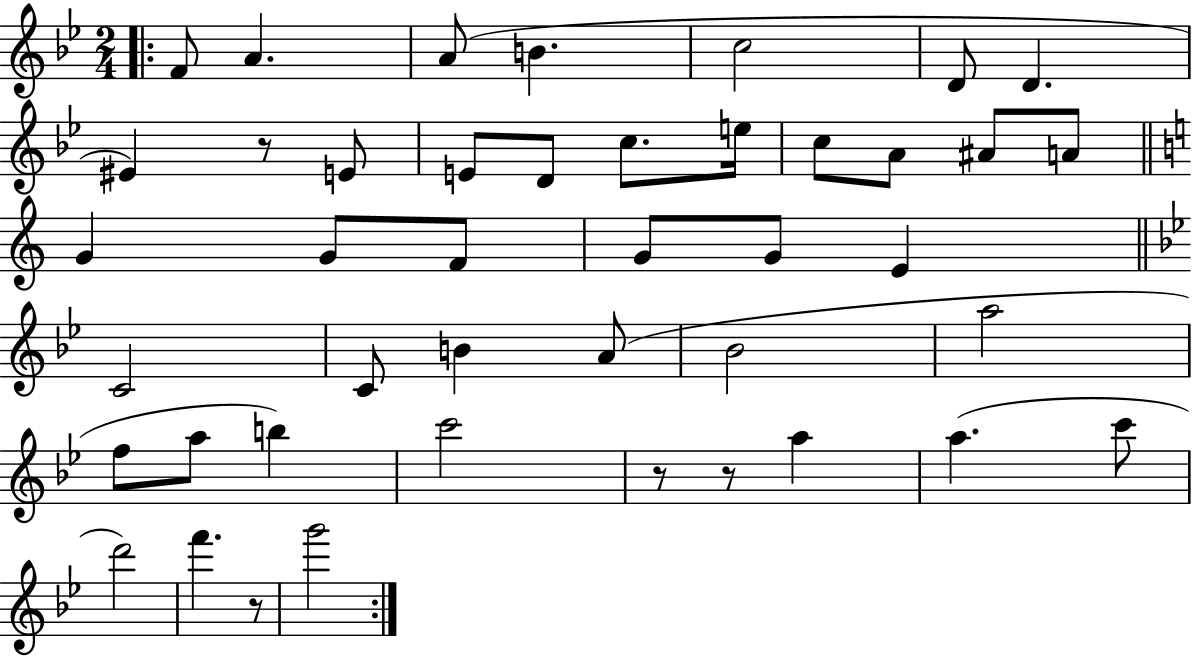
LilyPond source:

{
  \clef treble
  \numericTimeSignature
  \time 2/4
  \key bes \major
  \repeat volta 2 { \bar ".|:" f'8 a'4. | a'8( b'4. | c''2 | d'8 d'4. | \break eis'4) r8 e'8 | e'8 d'8 c''8. e''16 | c''8 a'8 ais'8 a'8 | \bar "||" \break \key c \major g'4 g'8 f'8 | g'8 g'8 e'4 | \bar "||" \break \key bes \major c'2 | c'8 b'4 a'8( | bes'2 | a''2 | \break f''8 a''8 b''4) | c'''2 | r8 r8 a''4 | a''4.( c'''8 | \break d'''2) | f'''4. r8 | g'''2 | }
}